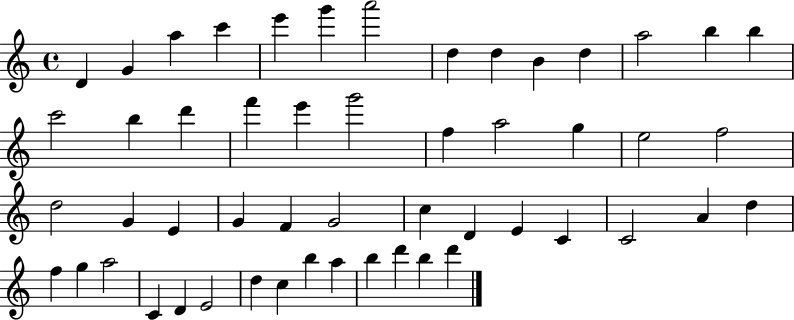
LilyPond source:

{
  \clef treble
  \time 4/4
  \defaultTimeSignature
  \key c \major
  d'4 g'4 a''4 c'''4 | e'''4 g'''4 a'''2 | d''4 d''4 b'4 d''4 | a''2 b''4 b''4 | \break c'''2 b''4 d'''4 | f'''4 e'''4 g'''2 | f''4 a''2 g''4 | e''2 f''2 | \break d''2 g'4 e'4 | g'4 f'4 g'2 | c''4 d'4 e'4 c'4 | c'2 a'4 d''4 | \break f''4 g''4 a''2 | c'4 d'4 e'2 | d''4 c''4 b''4 a''4 | b''4 d'''4 b''4 d'''4 | \break \bar "|."
}